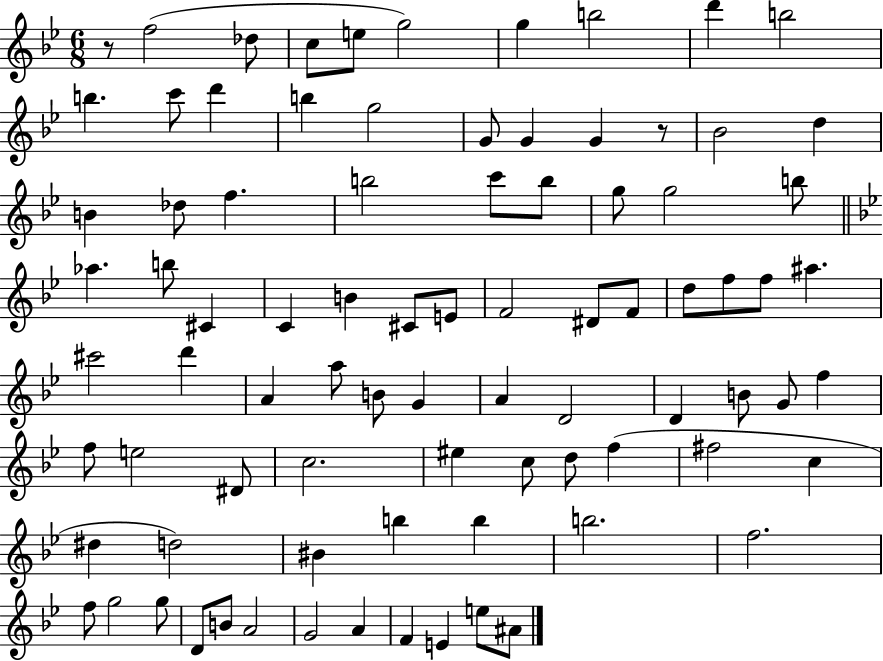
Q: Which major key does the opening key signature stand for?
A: Bb major